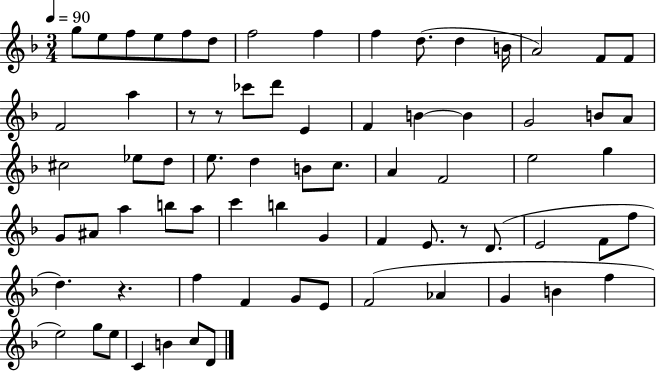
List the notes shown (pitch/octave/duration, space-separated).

G5/e E5/e F5/e E5/e F5/e D5/e F5/h F5/q F5/q D5/e. D5/q B4/s A4/h F4/e F4/e F4/h A5/q R/e R/e Cb6/e D6/e E4/q F4/q B4/q B4/q G4/h B4/e A4/e C#5/h Eb5/e D5/e E5/e. D5/q B4/e C5/e. A4/q F4/h E5/h G5/q G4/e A#4/e A5/q B5/e A5/e C6/q B5/q G4/q F4/q E4/e. R/e D4/e. E4/h F4/e F5/e D5/q. R/q. F5/q F4/q G4/e E4/e F4/h Ab4/q G4/q B4/q F5/q E5/h G5/e E5/e C4/q B4/q C5/e D4/e